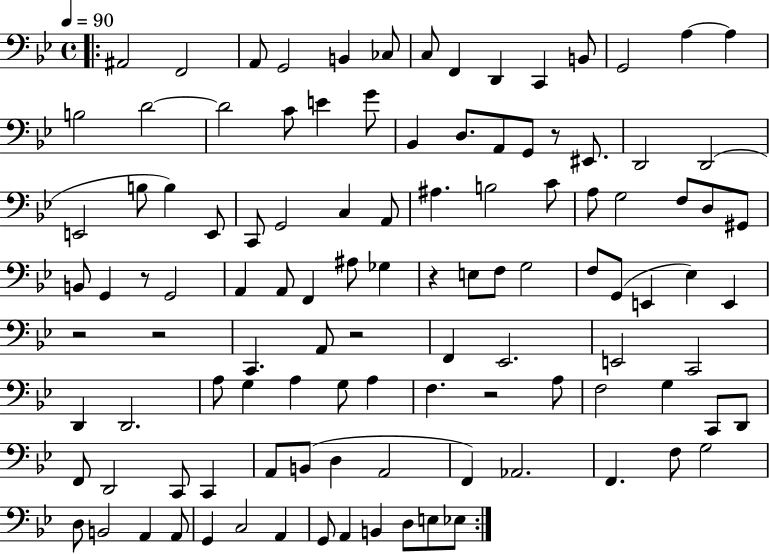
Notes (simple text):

A#2/h F2/h A2/e G2/h B2/q Cb3/e C3/e F2/q D2/q C2/q B2/e G2/h A3/q A3/q B3/h D4/h D4/h C4/e E4/q G4/e Bb2/q D3/e. A2/e G2/e R/e E#2/e. D2/h D2/h E2/h B3/e B3/q E2/e C2/e G2/h C3/q A2/e A#3/q. B3/h C4/e A3/e G3/h F3/e D3/e G#2/e B2/e G2/q R/e G2/h A2/q A2/e F2/q A#3/e Gb3/q R/q E3/e F3/e G3/h F3/e G2/e E2/q Eb3/q E2/q R/h R/h C2/q. A2/e R/h F2/q Eb2/h. E2/h C2/h D2/q D2/h. A3/e G3/q A3/q G3/e A3/q F3/q. R/h A3/e F3/h G3/q C2/e D2/e F2/e D2/h C2/e C2/q A2/e B2/e D3/q A2/h F2/q Ab2/h. F2/q. F3/e G3/h D3/e B2/h A2/q A2/e G2/q C3/h A2/q G2/e A2/q B2/q D3/e E3/e Eb3/e